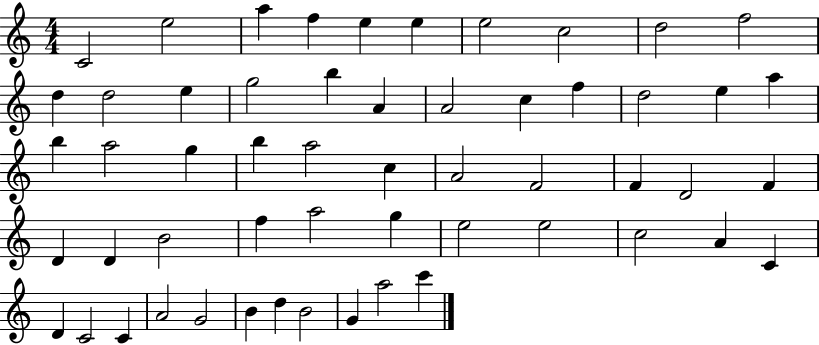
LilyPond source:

{
  \clef treble
  \numericTimeSignature
  \time 4/4
  \key c \major
  c'2 e''2 | a''4 f''4 e''4 e''4 | e''2 c''2 | d''2 f''2 | \break d''4 d''2 e''4 | g''2 b''4 a'4 | a'2 c''4 f''4 | d''2 e''4 a''4 | \break b''4 a''2 g''4 | b''4 a''2 c''4 | a'2 f'2 | f'4 d'2 f'4 | \break d'4 d'4 b'2 | f''4 a''2 g''4 | e''2 e''2 | c''2 a'4 c'4 | \break d'4 c'2 c'4 | a'2 g'2 | b'4 d''4 b'2 | g'4 a''2 c'''4 | \break \bar "|."
}